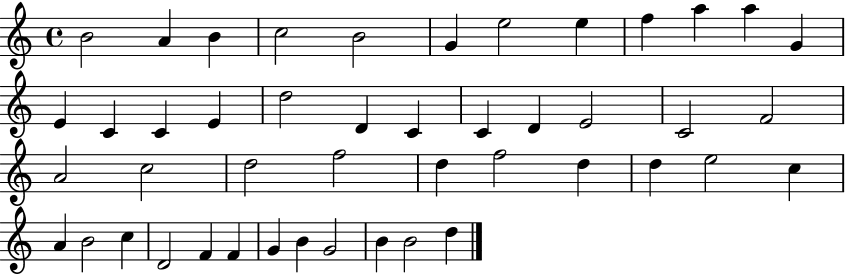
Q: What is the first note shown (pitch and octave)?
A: B4